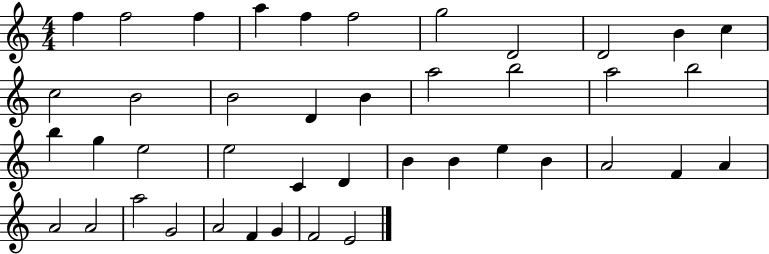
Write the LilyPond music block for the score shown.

{
  \clef treble
  \numericTimeSignature
  \time 4/4
  \key c \major
  f''4 f''2 f''4 | a''4 f''4 f''2 | g''2 d'2 | d'2 b'4 c''4 | \break c''2 b'2 | b'2 d'4 b'4 | a''2 b''2 | a''2 b''2 | \break b''4 g''4 e''2 | e''2 c'4 d'4 | b'4 b'4 e''4 b'4 | a'2 f'4 a'4 | \break a'2 a'2 | a''2 g'2 | a'2 f'4 g'4 | f'2 e'2 | \break \bar "|."
}